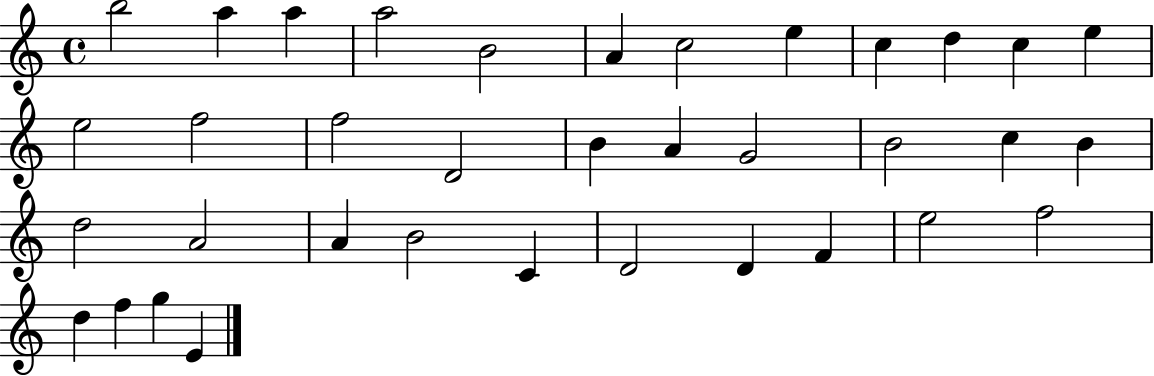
{
  \clef treble
  \time 4/4
  \defaultTimeSignature
  \key c \major
  b''2 a''4 a''4 | a''2 b'2 | a'4 c''2 e''4 | c''4 d''4 c''4 e''4 | \break e''2 f''2 | f''2 d'2 | b'4 a'4 g'2 | b'2 c''4 b'4 | \break d''2 a'2 | a'4 b'2 c'4 | d'2 d'4 f'4 | e''2 f''2 | \break d''4 f''4 g''4 e'4 | \bar "|."
}